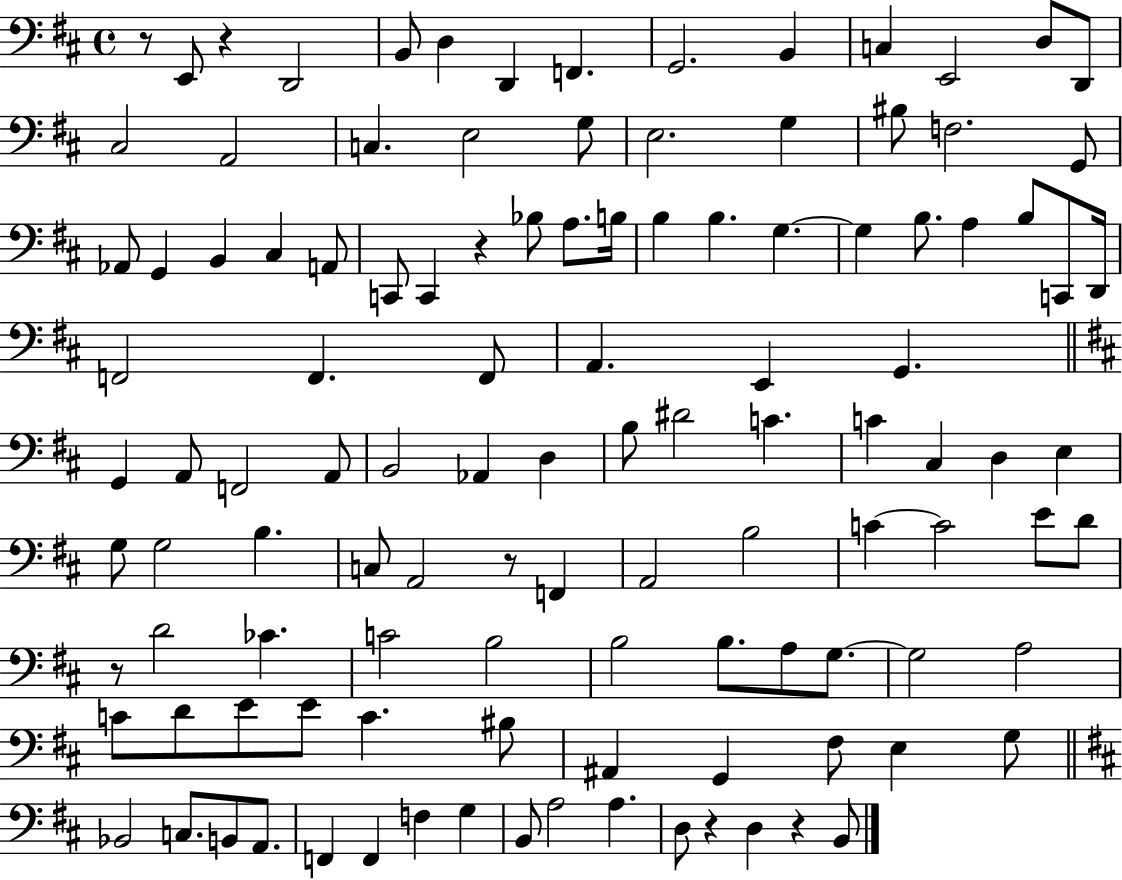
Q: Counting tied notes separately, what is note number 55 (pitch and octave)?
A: B3